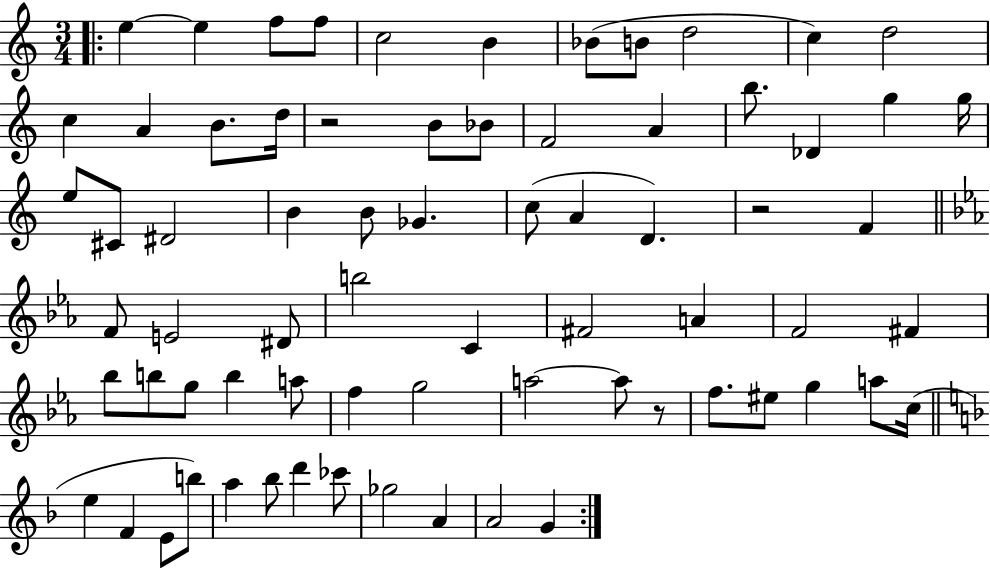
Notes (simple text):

E5/q E5/q F5/e F5/e C5/h B4/q Bb4/e B4/e D5/h C5/q D5/h C5/q A4/q B4/e. D5/s R/h B4/e Bb4/e F4/h A4/q B5/e. Db4/q G5/q G5/s E5/e C#4/e D#4/h B4/q B4/e Gb4/q. C5/e A4/q D4/q. R/h F4/q F4/e E4/h D#4/e B5/h C4/q F#4/h A4/q F4/h F#4/q Bb5/e B5/e G5/e B5/q A5/e F5/q G5/h A5/h A5/e R/e F5/e. E#5/e G5/q A5/e C5/s E5/q F4/q E4/e B5/e A5/q Bb5/e D6/q Cb6/e Gb5/h A4/q A4/h G4/q